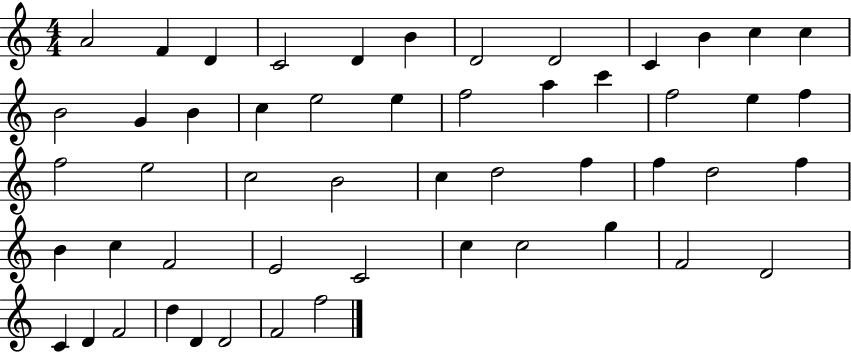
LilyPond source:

{
  \clef treble
  \numericTimeSignature
  \time 4/4
  \key c \major
  a'2 f'4 d'4 | c'2 d'4 b'4 | d'2 d'2 | c'4 b'4 c''4 c''4 | \break b'2 g'4 b'4 | c''4 e''2 e''4 | f''2 a''4 c'''4 | f''2 e''4 f''4 | \break f''2 e''2 | c''2 b'2 | c''4 d''2 f''4 | f''4 d''2 f''4 | \break b'4 c''4 f'2 | e'2 c'2 | c''4 c''2 g''4 | f'2 d'2 | \break c'4 d'4 f'2 | d''4 d'4 d'2 | f'2 f''2 | \bar "|."
}